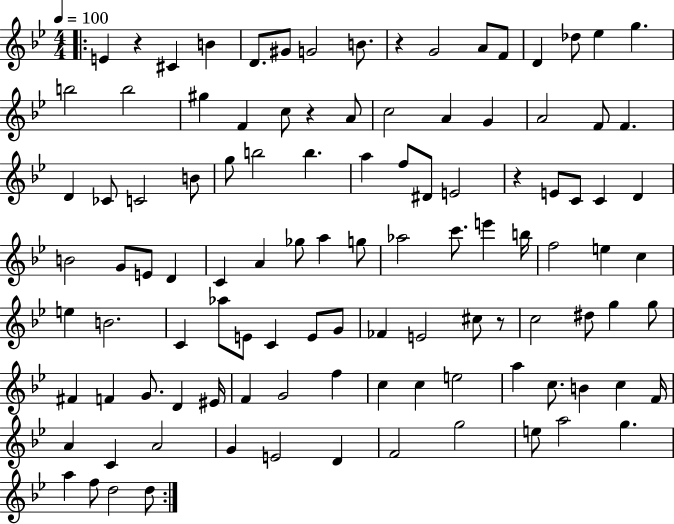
{
  \clef treble
  \numericTimeSignature
  \time 4/4
  \key bes \major
  \tempo 4 = 100
  \repeat volta 2 { \bar ".|:" e'4 r4 cis'4 b'4 | d'8. gis'8 g'2 b'8. | r4 g'2 a'8 f'8 | d'4 des''8 ees''4 g''4. | \break b''2 b''2 | gis''4 f'4 c''8 r4 a'8 | c''2 a'4 g'4 | a'2 f'8 f'4. | \break d'4 ces'8 c'2 b'8 | g''8 b''2 b''4. | a''4 f''8 dis'8 e'2 | r4 e'8 c'8 c'4 d'4 | \break b'2 g'8 e'8 d'4 | c'4 a'4 ges''8 a''4 g''8 | aes''2 c'''8. e'''4 b''16 | f''2 e''4 c''4 | \break e''4 b'2. | c'4 aes''8 e'8 c'4 e'8 g'8 | fes'4 e'2 cis''8 r8 | c''2 dis''8 g''4 g''8 | \break fis'4 f'4 g'8. d'4 eis'16 | f'4 g'2 f''4 | c''4 c''4 e''2 | a''4 c''8. b'4 c''4 f'16 | \break a'4 c'4 a'2 | g'4 e'2 d'4 | f'2 g''2 | e''8 a''2 g''4. | \break a''4 f''8 d''2 d''8 | }
}